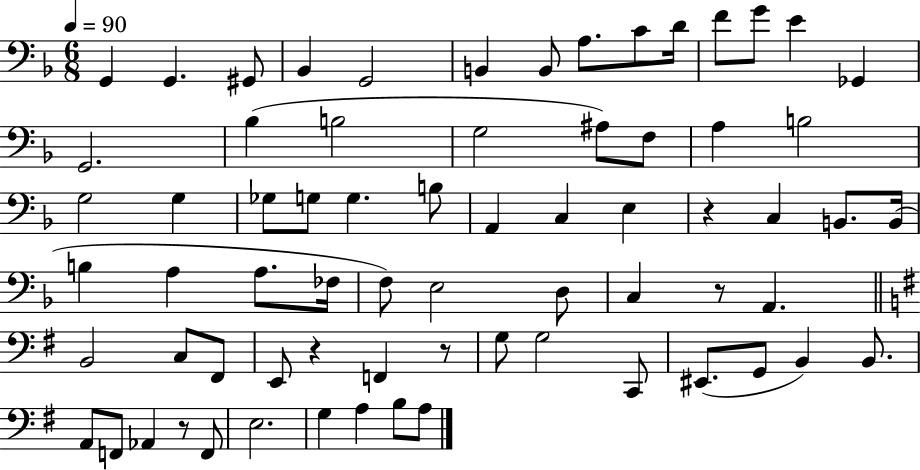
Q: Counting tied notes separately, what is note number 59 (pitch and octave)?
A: F2